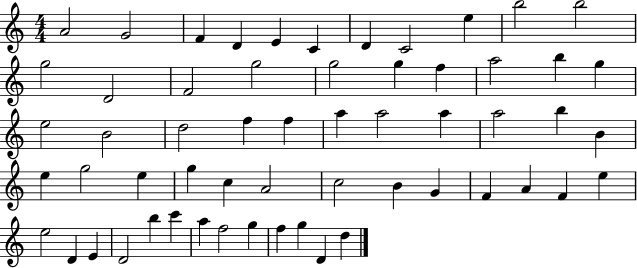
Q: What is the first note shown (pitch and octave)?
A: A4